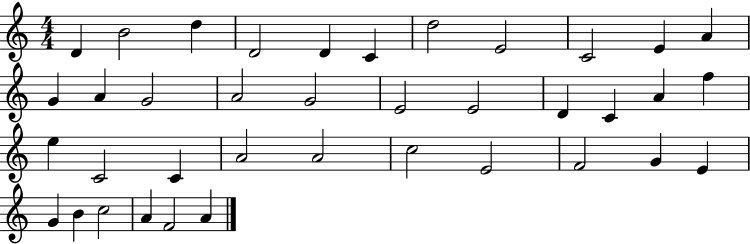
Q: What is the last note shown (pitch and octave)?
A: A4